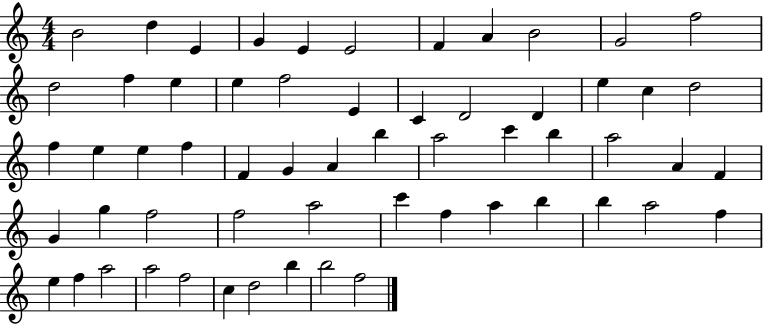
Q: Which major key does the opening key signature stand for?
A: C major